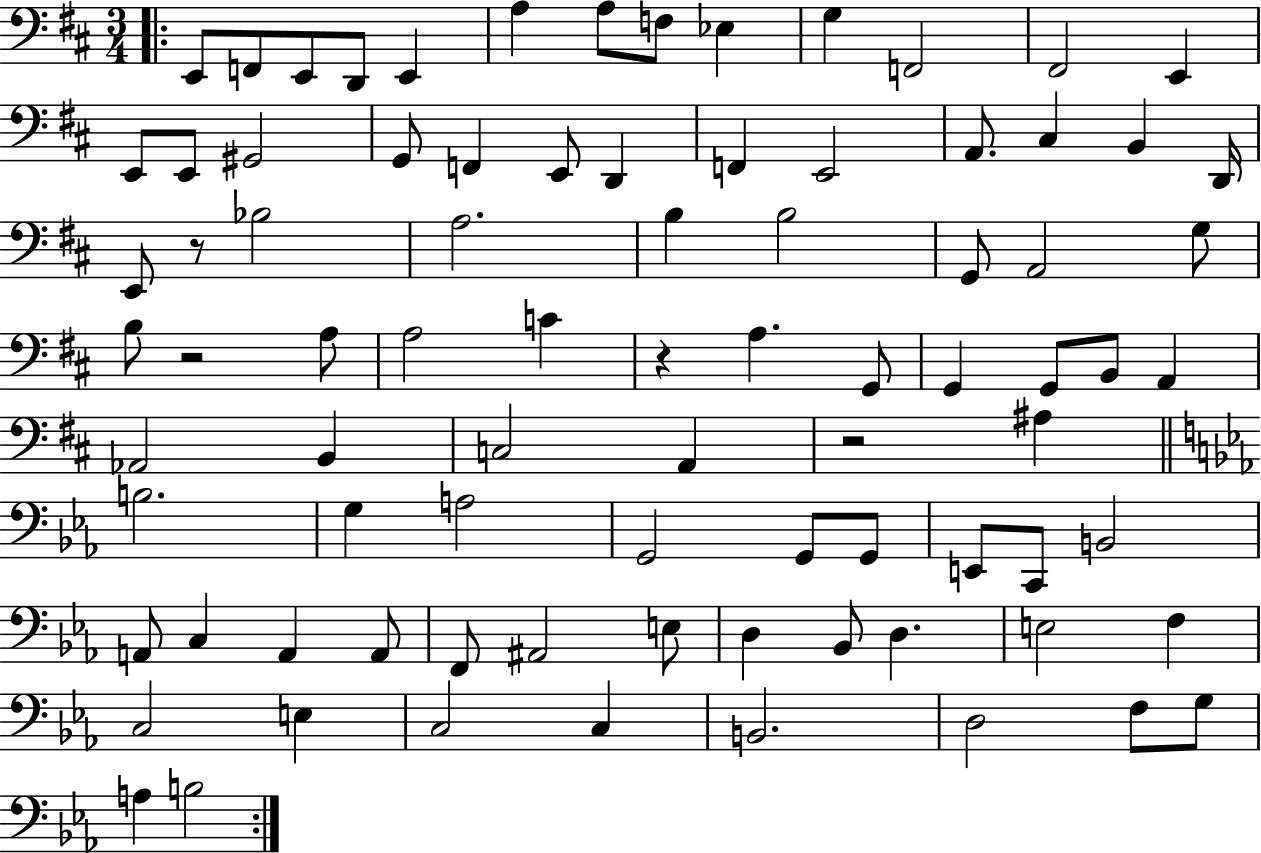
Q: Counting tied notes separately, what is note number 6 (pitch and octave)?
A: A3